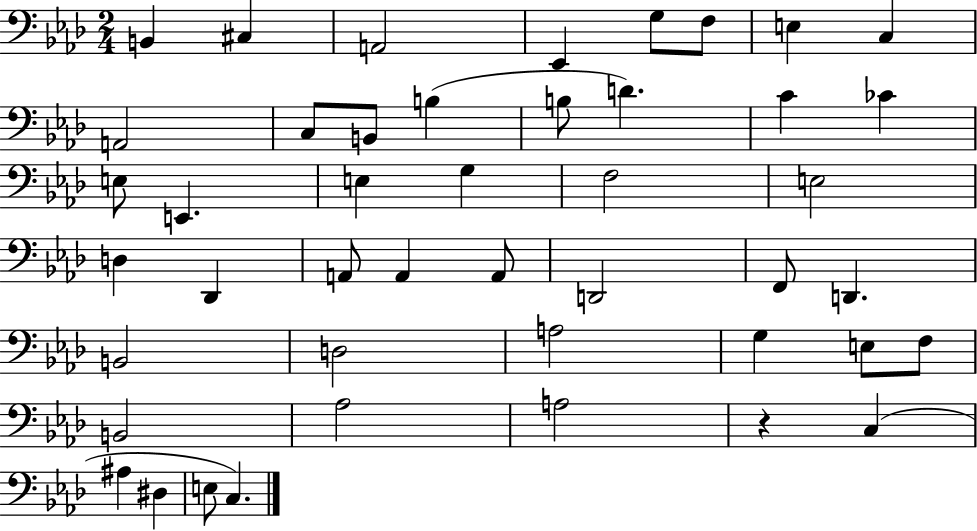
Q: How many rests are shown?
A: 1